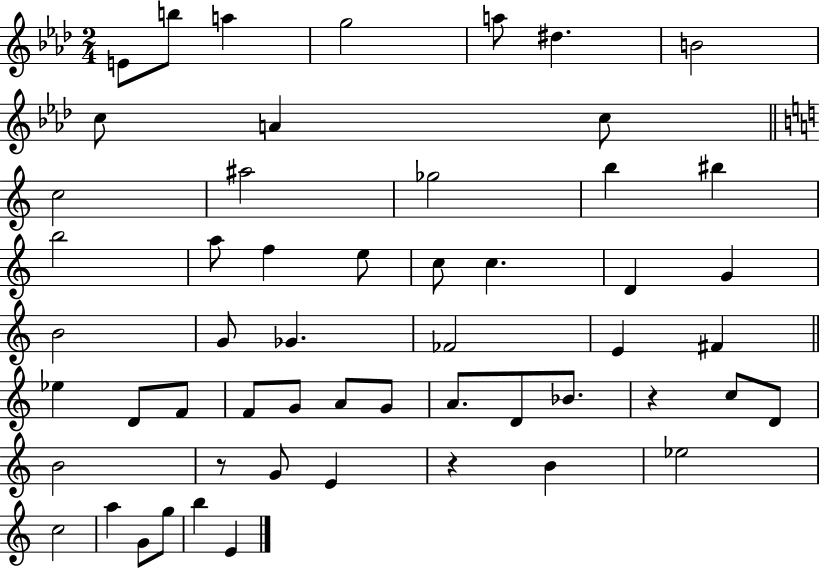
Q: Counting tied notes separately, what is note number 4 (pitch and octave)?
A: G5